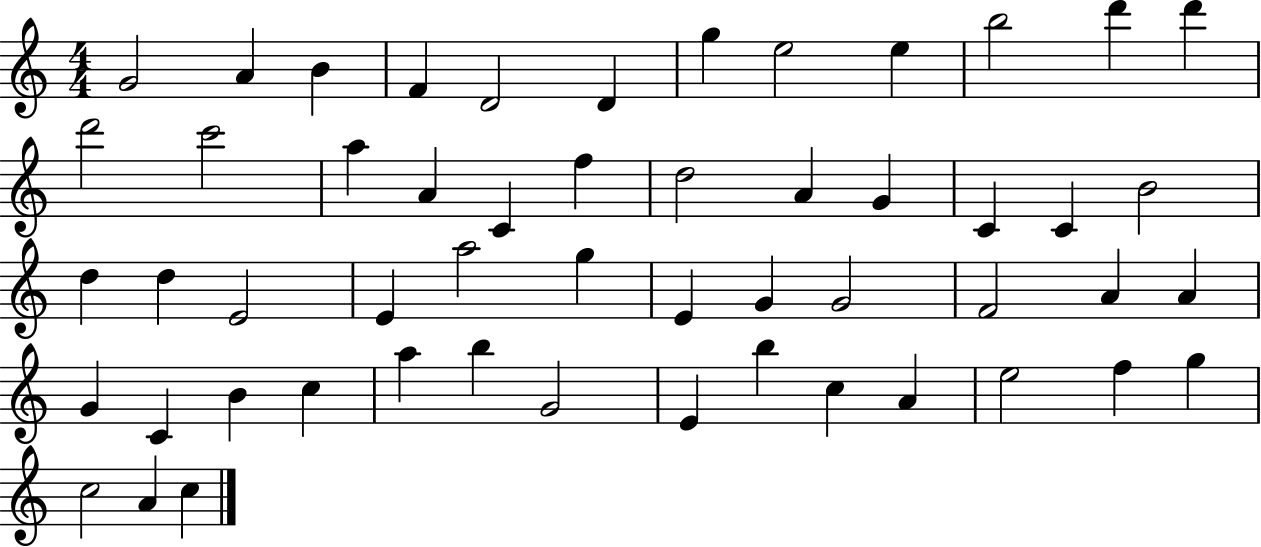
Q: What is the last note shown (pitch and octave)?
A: C5